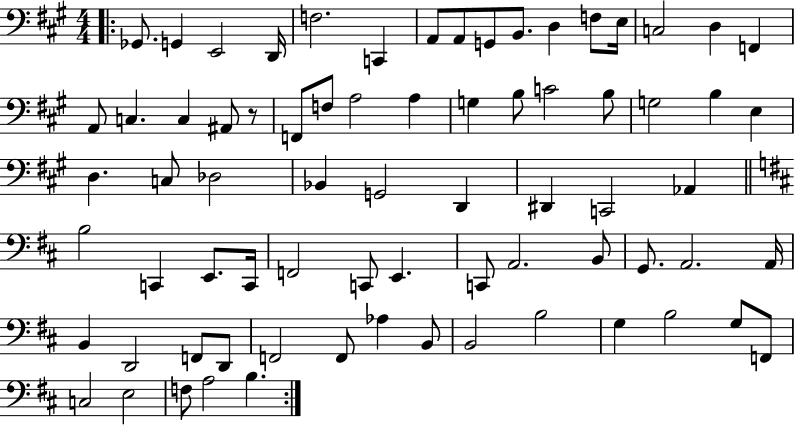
Gb2/e. G2/q E2/h D2/s F3/h. C2/q A2/e A2/e G2/e B2/e. D3/q F3/e E3/s C3/h D3/q F2/q A2/e C3/q. C3/q A#2/e R/e F2/e F3/e A3/h A3/q G3/q B3/e C4/h B3/e G3/h B3/q E3/q D3/q. C3/e Db3/h Bb2/q G2/h D2/q D#2/q C2/h Ab2/q B3/h C2/q E2/e. C2/s F2/h C2/e E2/q. C2/e A2/h. B2/e G2/e. A2/h. A2/s B2/q D2/h F2/e D2/e F2/h F2/e Ab3/q B2/e B2/h B3/h G3/q B3/h G3/e F2/e C3/h E3/h F3/e A3/h B3/q.